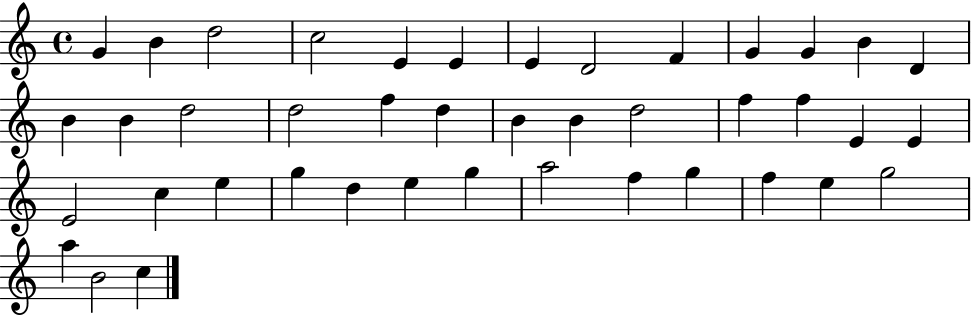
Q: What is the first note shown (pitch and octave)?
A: G4